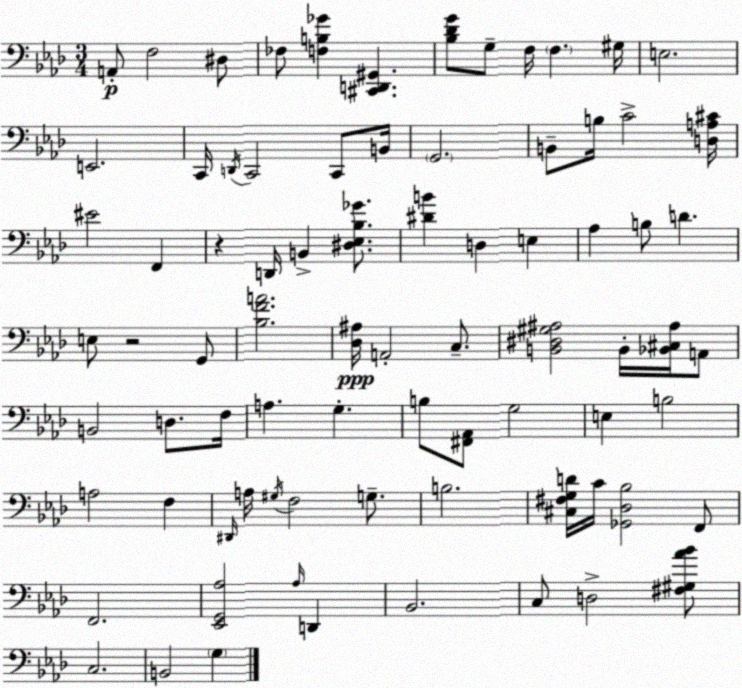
X:1
T:
M:3/4
L:1/8
K:Ab clef=bass
!p!.=A,, F,4 ^D, | _F, [=F,=B,_G]2 [^C,,=D,,^G,,]3 | [B,DG] !tenuto!G, F,/2 F,3 ^G,/2 | =E,6 |
=E,,6 | C,,/2 {/=D,,/2} C,,4 C,, =B,,/2 | G,,6 | !tenuto!=B,, =B,/2 !accent!C4 [=D,=A,^C]/2 |
^E4 F,,2 | z2 =D,,/2 !accent!=B,,2 [^D,E,_B,_G]3/2 | [^D=B]2 =D,2 =E,2 | A,2 =B, =D3 |
=E, z4 G,, | [B,F=A]6 | !ppp![D,^A,]/2 .=A,,4 !tenuto!C,3/2 | [=B,,^D,^G,^A,]4 .=B,,/2 [_B,,^C,^A,]/2 =A,, |
=B,,4 =D,3/2 F,/2 | =A,3 .G,3 | =B, [^F,,A,,] G,4 | =E,2 =B,4 |
=A,4 F,2 | {^D,,/2} =A,/2 {/^G,/2} F,4 !tenuto!=G,3/2 | =B,6 | [^C,^F,G,=D]/2 =C/2 [_G,,_D,B,]4 =F,, |
F,,6 | [E,,G,,A,]4 {A,/2} =D,,2 | B,,6 | C, !accent!=D,4 [^F,^G,AB] |
C,6 | =B,,4 G,2 |]